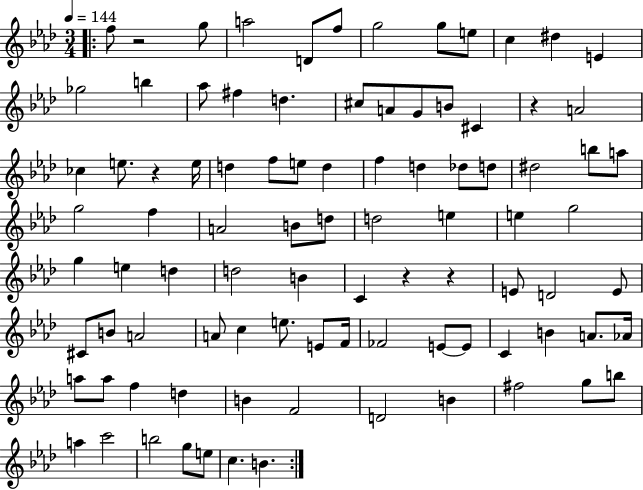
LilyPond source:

{
  \clef treble
  \numericTimeSignature
  \time 3/4
  \key aes \major
  \tempo 4 = 144
  \repeat volta 2 { \bar ".|:" f''8 r2 g''8 | a''2 d'8 f''8 | g''2 g''8 e''8 | c''4 dis''4 e'4 | \break ges''2 b''4 | aes''8 fis''4 d''4. | cis''8 a'8 g'8 b'8 cis'4 | r4 a'2 | \break ces''4 e''8. r4 e''16 | d''4 f''8 e''8 d''4 | f''4 d''4 des''8 d''8 | dis''2 b''8 a''8 | \break g''2 f''4 | a'2 b'8 d''8 | d''2 e''4 | e''4 g''2 | \break g''4 e''4 d''4 | d''2 b'4 | c'4 r4 r4 | e'8 d'2 e'8 | \break cis'8 b'8 a'2 | a'8 c''4 e''8. e'8 f'16 | fes'2 e'8~ e'8 | c'4 b'4 a'8. aes'16 | \break a''8 a''8 f''4 d''4 | b'4 f'2 | d'2 b'4 | fis''2 g''8 b''8 | \break a''4 c'''2 | b''2 g''8 e''8 | c''4. b'4. | }
}